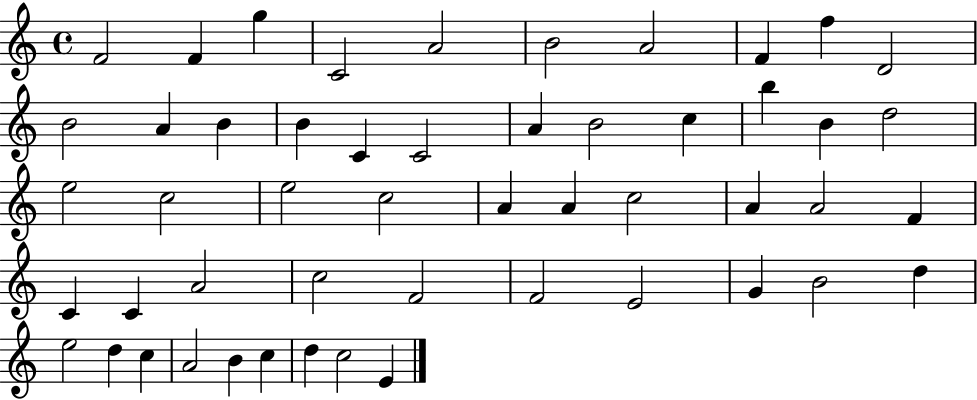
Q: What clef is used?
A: treble